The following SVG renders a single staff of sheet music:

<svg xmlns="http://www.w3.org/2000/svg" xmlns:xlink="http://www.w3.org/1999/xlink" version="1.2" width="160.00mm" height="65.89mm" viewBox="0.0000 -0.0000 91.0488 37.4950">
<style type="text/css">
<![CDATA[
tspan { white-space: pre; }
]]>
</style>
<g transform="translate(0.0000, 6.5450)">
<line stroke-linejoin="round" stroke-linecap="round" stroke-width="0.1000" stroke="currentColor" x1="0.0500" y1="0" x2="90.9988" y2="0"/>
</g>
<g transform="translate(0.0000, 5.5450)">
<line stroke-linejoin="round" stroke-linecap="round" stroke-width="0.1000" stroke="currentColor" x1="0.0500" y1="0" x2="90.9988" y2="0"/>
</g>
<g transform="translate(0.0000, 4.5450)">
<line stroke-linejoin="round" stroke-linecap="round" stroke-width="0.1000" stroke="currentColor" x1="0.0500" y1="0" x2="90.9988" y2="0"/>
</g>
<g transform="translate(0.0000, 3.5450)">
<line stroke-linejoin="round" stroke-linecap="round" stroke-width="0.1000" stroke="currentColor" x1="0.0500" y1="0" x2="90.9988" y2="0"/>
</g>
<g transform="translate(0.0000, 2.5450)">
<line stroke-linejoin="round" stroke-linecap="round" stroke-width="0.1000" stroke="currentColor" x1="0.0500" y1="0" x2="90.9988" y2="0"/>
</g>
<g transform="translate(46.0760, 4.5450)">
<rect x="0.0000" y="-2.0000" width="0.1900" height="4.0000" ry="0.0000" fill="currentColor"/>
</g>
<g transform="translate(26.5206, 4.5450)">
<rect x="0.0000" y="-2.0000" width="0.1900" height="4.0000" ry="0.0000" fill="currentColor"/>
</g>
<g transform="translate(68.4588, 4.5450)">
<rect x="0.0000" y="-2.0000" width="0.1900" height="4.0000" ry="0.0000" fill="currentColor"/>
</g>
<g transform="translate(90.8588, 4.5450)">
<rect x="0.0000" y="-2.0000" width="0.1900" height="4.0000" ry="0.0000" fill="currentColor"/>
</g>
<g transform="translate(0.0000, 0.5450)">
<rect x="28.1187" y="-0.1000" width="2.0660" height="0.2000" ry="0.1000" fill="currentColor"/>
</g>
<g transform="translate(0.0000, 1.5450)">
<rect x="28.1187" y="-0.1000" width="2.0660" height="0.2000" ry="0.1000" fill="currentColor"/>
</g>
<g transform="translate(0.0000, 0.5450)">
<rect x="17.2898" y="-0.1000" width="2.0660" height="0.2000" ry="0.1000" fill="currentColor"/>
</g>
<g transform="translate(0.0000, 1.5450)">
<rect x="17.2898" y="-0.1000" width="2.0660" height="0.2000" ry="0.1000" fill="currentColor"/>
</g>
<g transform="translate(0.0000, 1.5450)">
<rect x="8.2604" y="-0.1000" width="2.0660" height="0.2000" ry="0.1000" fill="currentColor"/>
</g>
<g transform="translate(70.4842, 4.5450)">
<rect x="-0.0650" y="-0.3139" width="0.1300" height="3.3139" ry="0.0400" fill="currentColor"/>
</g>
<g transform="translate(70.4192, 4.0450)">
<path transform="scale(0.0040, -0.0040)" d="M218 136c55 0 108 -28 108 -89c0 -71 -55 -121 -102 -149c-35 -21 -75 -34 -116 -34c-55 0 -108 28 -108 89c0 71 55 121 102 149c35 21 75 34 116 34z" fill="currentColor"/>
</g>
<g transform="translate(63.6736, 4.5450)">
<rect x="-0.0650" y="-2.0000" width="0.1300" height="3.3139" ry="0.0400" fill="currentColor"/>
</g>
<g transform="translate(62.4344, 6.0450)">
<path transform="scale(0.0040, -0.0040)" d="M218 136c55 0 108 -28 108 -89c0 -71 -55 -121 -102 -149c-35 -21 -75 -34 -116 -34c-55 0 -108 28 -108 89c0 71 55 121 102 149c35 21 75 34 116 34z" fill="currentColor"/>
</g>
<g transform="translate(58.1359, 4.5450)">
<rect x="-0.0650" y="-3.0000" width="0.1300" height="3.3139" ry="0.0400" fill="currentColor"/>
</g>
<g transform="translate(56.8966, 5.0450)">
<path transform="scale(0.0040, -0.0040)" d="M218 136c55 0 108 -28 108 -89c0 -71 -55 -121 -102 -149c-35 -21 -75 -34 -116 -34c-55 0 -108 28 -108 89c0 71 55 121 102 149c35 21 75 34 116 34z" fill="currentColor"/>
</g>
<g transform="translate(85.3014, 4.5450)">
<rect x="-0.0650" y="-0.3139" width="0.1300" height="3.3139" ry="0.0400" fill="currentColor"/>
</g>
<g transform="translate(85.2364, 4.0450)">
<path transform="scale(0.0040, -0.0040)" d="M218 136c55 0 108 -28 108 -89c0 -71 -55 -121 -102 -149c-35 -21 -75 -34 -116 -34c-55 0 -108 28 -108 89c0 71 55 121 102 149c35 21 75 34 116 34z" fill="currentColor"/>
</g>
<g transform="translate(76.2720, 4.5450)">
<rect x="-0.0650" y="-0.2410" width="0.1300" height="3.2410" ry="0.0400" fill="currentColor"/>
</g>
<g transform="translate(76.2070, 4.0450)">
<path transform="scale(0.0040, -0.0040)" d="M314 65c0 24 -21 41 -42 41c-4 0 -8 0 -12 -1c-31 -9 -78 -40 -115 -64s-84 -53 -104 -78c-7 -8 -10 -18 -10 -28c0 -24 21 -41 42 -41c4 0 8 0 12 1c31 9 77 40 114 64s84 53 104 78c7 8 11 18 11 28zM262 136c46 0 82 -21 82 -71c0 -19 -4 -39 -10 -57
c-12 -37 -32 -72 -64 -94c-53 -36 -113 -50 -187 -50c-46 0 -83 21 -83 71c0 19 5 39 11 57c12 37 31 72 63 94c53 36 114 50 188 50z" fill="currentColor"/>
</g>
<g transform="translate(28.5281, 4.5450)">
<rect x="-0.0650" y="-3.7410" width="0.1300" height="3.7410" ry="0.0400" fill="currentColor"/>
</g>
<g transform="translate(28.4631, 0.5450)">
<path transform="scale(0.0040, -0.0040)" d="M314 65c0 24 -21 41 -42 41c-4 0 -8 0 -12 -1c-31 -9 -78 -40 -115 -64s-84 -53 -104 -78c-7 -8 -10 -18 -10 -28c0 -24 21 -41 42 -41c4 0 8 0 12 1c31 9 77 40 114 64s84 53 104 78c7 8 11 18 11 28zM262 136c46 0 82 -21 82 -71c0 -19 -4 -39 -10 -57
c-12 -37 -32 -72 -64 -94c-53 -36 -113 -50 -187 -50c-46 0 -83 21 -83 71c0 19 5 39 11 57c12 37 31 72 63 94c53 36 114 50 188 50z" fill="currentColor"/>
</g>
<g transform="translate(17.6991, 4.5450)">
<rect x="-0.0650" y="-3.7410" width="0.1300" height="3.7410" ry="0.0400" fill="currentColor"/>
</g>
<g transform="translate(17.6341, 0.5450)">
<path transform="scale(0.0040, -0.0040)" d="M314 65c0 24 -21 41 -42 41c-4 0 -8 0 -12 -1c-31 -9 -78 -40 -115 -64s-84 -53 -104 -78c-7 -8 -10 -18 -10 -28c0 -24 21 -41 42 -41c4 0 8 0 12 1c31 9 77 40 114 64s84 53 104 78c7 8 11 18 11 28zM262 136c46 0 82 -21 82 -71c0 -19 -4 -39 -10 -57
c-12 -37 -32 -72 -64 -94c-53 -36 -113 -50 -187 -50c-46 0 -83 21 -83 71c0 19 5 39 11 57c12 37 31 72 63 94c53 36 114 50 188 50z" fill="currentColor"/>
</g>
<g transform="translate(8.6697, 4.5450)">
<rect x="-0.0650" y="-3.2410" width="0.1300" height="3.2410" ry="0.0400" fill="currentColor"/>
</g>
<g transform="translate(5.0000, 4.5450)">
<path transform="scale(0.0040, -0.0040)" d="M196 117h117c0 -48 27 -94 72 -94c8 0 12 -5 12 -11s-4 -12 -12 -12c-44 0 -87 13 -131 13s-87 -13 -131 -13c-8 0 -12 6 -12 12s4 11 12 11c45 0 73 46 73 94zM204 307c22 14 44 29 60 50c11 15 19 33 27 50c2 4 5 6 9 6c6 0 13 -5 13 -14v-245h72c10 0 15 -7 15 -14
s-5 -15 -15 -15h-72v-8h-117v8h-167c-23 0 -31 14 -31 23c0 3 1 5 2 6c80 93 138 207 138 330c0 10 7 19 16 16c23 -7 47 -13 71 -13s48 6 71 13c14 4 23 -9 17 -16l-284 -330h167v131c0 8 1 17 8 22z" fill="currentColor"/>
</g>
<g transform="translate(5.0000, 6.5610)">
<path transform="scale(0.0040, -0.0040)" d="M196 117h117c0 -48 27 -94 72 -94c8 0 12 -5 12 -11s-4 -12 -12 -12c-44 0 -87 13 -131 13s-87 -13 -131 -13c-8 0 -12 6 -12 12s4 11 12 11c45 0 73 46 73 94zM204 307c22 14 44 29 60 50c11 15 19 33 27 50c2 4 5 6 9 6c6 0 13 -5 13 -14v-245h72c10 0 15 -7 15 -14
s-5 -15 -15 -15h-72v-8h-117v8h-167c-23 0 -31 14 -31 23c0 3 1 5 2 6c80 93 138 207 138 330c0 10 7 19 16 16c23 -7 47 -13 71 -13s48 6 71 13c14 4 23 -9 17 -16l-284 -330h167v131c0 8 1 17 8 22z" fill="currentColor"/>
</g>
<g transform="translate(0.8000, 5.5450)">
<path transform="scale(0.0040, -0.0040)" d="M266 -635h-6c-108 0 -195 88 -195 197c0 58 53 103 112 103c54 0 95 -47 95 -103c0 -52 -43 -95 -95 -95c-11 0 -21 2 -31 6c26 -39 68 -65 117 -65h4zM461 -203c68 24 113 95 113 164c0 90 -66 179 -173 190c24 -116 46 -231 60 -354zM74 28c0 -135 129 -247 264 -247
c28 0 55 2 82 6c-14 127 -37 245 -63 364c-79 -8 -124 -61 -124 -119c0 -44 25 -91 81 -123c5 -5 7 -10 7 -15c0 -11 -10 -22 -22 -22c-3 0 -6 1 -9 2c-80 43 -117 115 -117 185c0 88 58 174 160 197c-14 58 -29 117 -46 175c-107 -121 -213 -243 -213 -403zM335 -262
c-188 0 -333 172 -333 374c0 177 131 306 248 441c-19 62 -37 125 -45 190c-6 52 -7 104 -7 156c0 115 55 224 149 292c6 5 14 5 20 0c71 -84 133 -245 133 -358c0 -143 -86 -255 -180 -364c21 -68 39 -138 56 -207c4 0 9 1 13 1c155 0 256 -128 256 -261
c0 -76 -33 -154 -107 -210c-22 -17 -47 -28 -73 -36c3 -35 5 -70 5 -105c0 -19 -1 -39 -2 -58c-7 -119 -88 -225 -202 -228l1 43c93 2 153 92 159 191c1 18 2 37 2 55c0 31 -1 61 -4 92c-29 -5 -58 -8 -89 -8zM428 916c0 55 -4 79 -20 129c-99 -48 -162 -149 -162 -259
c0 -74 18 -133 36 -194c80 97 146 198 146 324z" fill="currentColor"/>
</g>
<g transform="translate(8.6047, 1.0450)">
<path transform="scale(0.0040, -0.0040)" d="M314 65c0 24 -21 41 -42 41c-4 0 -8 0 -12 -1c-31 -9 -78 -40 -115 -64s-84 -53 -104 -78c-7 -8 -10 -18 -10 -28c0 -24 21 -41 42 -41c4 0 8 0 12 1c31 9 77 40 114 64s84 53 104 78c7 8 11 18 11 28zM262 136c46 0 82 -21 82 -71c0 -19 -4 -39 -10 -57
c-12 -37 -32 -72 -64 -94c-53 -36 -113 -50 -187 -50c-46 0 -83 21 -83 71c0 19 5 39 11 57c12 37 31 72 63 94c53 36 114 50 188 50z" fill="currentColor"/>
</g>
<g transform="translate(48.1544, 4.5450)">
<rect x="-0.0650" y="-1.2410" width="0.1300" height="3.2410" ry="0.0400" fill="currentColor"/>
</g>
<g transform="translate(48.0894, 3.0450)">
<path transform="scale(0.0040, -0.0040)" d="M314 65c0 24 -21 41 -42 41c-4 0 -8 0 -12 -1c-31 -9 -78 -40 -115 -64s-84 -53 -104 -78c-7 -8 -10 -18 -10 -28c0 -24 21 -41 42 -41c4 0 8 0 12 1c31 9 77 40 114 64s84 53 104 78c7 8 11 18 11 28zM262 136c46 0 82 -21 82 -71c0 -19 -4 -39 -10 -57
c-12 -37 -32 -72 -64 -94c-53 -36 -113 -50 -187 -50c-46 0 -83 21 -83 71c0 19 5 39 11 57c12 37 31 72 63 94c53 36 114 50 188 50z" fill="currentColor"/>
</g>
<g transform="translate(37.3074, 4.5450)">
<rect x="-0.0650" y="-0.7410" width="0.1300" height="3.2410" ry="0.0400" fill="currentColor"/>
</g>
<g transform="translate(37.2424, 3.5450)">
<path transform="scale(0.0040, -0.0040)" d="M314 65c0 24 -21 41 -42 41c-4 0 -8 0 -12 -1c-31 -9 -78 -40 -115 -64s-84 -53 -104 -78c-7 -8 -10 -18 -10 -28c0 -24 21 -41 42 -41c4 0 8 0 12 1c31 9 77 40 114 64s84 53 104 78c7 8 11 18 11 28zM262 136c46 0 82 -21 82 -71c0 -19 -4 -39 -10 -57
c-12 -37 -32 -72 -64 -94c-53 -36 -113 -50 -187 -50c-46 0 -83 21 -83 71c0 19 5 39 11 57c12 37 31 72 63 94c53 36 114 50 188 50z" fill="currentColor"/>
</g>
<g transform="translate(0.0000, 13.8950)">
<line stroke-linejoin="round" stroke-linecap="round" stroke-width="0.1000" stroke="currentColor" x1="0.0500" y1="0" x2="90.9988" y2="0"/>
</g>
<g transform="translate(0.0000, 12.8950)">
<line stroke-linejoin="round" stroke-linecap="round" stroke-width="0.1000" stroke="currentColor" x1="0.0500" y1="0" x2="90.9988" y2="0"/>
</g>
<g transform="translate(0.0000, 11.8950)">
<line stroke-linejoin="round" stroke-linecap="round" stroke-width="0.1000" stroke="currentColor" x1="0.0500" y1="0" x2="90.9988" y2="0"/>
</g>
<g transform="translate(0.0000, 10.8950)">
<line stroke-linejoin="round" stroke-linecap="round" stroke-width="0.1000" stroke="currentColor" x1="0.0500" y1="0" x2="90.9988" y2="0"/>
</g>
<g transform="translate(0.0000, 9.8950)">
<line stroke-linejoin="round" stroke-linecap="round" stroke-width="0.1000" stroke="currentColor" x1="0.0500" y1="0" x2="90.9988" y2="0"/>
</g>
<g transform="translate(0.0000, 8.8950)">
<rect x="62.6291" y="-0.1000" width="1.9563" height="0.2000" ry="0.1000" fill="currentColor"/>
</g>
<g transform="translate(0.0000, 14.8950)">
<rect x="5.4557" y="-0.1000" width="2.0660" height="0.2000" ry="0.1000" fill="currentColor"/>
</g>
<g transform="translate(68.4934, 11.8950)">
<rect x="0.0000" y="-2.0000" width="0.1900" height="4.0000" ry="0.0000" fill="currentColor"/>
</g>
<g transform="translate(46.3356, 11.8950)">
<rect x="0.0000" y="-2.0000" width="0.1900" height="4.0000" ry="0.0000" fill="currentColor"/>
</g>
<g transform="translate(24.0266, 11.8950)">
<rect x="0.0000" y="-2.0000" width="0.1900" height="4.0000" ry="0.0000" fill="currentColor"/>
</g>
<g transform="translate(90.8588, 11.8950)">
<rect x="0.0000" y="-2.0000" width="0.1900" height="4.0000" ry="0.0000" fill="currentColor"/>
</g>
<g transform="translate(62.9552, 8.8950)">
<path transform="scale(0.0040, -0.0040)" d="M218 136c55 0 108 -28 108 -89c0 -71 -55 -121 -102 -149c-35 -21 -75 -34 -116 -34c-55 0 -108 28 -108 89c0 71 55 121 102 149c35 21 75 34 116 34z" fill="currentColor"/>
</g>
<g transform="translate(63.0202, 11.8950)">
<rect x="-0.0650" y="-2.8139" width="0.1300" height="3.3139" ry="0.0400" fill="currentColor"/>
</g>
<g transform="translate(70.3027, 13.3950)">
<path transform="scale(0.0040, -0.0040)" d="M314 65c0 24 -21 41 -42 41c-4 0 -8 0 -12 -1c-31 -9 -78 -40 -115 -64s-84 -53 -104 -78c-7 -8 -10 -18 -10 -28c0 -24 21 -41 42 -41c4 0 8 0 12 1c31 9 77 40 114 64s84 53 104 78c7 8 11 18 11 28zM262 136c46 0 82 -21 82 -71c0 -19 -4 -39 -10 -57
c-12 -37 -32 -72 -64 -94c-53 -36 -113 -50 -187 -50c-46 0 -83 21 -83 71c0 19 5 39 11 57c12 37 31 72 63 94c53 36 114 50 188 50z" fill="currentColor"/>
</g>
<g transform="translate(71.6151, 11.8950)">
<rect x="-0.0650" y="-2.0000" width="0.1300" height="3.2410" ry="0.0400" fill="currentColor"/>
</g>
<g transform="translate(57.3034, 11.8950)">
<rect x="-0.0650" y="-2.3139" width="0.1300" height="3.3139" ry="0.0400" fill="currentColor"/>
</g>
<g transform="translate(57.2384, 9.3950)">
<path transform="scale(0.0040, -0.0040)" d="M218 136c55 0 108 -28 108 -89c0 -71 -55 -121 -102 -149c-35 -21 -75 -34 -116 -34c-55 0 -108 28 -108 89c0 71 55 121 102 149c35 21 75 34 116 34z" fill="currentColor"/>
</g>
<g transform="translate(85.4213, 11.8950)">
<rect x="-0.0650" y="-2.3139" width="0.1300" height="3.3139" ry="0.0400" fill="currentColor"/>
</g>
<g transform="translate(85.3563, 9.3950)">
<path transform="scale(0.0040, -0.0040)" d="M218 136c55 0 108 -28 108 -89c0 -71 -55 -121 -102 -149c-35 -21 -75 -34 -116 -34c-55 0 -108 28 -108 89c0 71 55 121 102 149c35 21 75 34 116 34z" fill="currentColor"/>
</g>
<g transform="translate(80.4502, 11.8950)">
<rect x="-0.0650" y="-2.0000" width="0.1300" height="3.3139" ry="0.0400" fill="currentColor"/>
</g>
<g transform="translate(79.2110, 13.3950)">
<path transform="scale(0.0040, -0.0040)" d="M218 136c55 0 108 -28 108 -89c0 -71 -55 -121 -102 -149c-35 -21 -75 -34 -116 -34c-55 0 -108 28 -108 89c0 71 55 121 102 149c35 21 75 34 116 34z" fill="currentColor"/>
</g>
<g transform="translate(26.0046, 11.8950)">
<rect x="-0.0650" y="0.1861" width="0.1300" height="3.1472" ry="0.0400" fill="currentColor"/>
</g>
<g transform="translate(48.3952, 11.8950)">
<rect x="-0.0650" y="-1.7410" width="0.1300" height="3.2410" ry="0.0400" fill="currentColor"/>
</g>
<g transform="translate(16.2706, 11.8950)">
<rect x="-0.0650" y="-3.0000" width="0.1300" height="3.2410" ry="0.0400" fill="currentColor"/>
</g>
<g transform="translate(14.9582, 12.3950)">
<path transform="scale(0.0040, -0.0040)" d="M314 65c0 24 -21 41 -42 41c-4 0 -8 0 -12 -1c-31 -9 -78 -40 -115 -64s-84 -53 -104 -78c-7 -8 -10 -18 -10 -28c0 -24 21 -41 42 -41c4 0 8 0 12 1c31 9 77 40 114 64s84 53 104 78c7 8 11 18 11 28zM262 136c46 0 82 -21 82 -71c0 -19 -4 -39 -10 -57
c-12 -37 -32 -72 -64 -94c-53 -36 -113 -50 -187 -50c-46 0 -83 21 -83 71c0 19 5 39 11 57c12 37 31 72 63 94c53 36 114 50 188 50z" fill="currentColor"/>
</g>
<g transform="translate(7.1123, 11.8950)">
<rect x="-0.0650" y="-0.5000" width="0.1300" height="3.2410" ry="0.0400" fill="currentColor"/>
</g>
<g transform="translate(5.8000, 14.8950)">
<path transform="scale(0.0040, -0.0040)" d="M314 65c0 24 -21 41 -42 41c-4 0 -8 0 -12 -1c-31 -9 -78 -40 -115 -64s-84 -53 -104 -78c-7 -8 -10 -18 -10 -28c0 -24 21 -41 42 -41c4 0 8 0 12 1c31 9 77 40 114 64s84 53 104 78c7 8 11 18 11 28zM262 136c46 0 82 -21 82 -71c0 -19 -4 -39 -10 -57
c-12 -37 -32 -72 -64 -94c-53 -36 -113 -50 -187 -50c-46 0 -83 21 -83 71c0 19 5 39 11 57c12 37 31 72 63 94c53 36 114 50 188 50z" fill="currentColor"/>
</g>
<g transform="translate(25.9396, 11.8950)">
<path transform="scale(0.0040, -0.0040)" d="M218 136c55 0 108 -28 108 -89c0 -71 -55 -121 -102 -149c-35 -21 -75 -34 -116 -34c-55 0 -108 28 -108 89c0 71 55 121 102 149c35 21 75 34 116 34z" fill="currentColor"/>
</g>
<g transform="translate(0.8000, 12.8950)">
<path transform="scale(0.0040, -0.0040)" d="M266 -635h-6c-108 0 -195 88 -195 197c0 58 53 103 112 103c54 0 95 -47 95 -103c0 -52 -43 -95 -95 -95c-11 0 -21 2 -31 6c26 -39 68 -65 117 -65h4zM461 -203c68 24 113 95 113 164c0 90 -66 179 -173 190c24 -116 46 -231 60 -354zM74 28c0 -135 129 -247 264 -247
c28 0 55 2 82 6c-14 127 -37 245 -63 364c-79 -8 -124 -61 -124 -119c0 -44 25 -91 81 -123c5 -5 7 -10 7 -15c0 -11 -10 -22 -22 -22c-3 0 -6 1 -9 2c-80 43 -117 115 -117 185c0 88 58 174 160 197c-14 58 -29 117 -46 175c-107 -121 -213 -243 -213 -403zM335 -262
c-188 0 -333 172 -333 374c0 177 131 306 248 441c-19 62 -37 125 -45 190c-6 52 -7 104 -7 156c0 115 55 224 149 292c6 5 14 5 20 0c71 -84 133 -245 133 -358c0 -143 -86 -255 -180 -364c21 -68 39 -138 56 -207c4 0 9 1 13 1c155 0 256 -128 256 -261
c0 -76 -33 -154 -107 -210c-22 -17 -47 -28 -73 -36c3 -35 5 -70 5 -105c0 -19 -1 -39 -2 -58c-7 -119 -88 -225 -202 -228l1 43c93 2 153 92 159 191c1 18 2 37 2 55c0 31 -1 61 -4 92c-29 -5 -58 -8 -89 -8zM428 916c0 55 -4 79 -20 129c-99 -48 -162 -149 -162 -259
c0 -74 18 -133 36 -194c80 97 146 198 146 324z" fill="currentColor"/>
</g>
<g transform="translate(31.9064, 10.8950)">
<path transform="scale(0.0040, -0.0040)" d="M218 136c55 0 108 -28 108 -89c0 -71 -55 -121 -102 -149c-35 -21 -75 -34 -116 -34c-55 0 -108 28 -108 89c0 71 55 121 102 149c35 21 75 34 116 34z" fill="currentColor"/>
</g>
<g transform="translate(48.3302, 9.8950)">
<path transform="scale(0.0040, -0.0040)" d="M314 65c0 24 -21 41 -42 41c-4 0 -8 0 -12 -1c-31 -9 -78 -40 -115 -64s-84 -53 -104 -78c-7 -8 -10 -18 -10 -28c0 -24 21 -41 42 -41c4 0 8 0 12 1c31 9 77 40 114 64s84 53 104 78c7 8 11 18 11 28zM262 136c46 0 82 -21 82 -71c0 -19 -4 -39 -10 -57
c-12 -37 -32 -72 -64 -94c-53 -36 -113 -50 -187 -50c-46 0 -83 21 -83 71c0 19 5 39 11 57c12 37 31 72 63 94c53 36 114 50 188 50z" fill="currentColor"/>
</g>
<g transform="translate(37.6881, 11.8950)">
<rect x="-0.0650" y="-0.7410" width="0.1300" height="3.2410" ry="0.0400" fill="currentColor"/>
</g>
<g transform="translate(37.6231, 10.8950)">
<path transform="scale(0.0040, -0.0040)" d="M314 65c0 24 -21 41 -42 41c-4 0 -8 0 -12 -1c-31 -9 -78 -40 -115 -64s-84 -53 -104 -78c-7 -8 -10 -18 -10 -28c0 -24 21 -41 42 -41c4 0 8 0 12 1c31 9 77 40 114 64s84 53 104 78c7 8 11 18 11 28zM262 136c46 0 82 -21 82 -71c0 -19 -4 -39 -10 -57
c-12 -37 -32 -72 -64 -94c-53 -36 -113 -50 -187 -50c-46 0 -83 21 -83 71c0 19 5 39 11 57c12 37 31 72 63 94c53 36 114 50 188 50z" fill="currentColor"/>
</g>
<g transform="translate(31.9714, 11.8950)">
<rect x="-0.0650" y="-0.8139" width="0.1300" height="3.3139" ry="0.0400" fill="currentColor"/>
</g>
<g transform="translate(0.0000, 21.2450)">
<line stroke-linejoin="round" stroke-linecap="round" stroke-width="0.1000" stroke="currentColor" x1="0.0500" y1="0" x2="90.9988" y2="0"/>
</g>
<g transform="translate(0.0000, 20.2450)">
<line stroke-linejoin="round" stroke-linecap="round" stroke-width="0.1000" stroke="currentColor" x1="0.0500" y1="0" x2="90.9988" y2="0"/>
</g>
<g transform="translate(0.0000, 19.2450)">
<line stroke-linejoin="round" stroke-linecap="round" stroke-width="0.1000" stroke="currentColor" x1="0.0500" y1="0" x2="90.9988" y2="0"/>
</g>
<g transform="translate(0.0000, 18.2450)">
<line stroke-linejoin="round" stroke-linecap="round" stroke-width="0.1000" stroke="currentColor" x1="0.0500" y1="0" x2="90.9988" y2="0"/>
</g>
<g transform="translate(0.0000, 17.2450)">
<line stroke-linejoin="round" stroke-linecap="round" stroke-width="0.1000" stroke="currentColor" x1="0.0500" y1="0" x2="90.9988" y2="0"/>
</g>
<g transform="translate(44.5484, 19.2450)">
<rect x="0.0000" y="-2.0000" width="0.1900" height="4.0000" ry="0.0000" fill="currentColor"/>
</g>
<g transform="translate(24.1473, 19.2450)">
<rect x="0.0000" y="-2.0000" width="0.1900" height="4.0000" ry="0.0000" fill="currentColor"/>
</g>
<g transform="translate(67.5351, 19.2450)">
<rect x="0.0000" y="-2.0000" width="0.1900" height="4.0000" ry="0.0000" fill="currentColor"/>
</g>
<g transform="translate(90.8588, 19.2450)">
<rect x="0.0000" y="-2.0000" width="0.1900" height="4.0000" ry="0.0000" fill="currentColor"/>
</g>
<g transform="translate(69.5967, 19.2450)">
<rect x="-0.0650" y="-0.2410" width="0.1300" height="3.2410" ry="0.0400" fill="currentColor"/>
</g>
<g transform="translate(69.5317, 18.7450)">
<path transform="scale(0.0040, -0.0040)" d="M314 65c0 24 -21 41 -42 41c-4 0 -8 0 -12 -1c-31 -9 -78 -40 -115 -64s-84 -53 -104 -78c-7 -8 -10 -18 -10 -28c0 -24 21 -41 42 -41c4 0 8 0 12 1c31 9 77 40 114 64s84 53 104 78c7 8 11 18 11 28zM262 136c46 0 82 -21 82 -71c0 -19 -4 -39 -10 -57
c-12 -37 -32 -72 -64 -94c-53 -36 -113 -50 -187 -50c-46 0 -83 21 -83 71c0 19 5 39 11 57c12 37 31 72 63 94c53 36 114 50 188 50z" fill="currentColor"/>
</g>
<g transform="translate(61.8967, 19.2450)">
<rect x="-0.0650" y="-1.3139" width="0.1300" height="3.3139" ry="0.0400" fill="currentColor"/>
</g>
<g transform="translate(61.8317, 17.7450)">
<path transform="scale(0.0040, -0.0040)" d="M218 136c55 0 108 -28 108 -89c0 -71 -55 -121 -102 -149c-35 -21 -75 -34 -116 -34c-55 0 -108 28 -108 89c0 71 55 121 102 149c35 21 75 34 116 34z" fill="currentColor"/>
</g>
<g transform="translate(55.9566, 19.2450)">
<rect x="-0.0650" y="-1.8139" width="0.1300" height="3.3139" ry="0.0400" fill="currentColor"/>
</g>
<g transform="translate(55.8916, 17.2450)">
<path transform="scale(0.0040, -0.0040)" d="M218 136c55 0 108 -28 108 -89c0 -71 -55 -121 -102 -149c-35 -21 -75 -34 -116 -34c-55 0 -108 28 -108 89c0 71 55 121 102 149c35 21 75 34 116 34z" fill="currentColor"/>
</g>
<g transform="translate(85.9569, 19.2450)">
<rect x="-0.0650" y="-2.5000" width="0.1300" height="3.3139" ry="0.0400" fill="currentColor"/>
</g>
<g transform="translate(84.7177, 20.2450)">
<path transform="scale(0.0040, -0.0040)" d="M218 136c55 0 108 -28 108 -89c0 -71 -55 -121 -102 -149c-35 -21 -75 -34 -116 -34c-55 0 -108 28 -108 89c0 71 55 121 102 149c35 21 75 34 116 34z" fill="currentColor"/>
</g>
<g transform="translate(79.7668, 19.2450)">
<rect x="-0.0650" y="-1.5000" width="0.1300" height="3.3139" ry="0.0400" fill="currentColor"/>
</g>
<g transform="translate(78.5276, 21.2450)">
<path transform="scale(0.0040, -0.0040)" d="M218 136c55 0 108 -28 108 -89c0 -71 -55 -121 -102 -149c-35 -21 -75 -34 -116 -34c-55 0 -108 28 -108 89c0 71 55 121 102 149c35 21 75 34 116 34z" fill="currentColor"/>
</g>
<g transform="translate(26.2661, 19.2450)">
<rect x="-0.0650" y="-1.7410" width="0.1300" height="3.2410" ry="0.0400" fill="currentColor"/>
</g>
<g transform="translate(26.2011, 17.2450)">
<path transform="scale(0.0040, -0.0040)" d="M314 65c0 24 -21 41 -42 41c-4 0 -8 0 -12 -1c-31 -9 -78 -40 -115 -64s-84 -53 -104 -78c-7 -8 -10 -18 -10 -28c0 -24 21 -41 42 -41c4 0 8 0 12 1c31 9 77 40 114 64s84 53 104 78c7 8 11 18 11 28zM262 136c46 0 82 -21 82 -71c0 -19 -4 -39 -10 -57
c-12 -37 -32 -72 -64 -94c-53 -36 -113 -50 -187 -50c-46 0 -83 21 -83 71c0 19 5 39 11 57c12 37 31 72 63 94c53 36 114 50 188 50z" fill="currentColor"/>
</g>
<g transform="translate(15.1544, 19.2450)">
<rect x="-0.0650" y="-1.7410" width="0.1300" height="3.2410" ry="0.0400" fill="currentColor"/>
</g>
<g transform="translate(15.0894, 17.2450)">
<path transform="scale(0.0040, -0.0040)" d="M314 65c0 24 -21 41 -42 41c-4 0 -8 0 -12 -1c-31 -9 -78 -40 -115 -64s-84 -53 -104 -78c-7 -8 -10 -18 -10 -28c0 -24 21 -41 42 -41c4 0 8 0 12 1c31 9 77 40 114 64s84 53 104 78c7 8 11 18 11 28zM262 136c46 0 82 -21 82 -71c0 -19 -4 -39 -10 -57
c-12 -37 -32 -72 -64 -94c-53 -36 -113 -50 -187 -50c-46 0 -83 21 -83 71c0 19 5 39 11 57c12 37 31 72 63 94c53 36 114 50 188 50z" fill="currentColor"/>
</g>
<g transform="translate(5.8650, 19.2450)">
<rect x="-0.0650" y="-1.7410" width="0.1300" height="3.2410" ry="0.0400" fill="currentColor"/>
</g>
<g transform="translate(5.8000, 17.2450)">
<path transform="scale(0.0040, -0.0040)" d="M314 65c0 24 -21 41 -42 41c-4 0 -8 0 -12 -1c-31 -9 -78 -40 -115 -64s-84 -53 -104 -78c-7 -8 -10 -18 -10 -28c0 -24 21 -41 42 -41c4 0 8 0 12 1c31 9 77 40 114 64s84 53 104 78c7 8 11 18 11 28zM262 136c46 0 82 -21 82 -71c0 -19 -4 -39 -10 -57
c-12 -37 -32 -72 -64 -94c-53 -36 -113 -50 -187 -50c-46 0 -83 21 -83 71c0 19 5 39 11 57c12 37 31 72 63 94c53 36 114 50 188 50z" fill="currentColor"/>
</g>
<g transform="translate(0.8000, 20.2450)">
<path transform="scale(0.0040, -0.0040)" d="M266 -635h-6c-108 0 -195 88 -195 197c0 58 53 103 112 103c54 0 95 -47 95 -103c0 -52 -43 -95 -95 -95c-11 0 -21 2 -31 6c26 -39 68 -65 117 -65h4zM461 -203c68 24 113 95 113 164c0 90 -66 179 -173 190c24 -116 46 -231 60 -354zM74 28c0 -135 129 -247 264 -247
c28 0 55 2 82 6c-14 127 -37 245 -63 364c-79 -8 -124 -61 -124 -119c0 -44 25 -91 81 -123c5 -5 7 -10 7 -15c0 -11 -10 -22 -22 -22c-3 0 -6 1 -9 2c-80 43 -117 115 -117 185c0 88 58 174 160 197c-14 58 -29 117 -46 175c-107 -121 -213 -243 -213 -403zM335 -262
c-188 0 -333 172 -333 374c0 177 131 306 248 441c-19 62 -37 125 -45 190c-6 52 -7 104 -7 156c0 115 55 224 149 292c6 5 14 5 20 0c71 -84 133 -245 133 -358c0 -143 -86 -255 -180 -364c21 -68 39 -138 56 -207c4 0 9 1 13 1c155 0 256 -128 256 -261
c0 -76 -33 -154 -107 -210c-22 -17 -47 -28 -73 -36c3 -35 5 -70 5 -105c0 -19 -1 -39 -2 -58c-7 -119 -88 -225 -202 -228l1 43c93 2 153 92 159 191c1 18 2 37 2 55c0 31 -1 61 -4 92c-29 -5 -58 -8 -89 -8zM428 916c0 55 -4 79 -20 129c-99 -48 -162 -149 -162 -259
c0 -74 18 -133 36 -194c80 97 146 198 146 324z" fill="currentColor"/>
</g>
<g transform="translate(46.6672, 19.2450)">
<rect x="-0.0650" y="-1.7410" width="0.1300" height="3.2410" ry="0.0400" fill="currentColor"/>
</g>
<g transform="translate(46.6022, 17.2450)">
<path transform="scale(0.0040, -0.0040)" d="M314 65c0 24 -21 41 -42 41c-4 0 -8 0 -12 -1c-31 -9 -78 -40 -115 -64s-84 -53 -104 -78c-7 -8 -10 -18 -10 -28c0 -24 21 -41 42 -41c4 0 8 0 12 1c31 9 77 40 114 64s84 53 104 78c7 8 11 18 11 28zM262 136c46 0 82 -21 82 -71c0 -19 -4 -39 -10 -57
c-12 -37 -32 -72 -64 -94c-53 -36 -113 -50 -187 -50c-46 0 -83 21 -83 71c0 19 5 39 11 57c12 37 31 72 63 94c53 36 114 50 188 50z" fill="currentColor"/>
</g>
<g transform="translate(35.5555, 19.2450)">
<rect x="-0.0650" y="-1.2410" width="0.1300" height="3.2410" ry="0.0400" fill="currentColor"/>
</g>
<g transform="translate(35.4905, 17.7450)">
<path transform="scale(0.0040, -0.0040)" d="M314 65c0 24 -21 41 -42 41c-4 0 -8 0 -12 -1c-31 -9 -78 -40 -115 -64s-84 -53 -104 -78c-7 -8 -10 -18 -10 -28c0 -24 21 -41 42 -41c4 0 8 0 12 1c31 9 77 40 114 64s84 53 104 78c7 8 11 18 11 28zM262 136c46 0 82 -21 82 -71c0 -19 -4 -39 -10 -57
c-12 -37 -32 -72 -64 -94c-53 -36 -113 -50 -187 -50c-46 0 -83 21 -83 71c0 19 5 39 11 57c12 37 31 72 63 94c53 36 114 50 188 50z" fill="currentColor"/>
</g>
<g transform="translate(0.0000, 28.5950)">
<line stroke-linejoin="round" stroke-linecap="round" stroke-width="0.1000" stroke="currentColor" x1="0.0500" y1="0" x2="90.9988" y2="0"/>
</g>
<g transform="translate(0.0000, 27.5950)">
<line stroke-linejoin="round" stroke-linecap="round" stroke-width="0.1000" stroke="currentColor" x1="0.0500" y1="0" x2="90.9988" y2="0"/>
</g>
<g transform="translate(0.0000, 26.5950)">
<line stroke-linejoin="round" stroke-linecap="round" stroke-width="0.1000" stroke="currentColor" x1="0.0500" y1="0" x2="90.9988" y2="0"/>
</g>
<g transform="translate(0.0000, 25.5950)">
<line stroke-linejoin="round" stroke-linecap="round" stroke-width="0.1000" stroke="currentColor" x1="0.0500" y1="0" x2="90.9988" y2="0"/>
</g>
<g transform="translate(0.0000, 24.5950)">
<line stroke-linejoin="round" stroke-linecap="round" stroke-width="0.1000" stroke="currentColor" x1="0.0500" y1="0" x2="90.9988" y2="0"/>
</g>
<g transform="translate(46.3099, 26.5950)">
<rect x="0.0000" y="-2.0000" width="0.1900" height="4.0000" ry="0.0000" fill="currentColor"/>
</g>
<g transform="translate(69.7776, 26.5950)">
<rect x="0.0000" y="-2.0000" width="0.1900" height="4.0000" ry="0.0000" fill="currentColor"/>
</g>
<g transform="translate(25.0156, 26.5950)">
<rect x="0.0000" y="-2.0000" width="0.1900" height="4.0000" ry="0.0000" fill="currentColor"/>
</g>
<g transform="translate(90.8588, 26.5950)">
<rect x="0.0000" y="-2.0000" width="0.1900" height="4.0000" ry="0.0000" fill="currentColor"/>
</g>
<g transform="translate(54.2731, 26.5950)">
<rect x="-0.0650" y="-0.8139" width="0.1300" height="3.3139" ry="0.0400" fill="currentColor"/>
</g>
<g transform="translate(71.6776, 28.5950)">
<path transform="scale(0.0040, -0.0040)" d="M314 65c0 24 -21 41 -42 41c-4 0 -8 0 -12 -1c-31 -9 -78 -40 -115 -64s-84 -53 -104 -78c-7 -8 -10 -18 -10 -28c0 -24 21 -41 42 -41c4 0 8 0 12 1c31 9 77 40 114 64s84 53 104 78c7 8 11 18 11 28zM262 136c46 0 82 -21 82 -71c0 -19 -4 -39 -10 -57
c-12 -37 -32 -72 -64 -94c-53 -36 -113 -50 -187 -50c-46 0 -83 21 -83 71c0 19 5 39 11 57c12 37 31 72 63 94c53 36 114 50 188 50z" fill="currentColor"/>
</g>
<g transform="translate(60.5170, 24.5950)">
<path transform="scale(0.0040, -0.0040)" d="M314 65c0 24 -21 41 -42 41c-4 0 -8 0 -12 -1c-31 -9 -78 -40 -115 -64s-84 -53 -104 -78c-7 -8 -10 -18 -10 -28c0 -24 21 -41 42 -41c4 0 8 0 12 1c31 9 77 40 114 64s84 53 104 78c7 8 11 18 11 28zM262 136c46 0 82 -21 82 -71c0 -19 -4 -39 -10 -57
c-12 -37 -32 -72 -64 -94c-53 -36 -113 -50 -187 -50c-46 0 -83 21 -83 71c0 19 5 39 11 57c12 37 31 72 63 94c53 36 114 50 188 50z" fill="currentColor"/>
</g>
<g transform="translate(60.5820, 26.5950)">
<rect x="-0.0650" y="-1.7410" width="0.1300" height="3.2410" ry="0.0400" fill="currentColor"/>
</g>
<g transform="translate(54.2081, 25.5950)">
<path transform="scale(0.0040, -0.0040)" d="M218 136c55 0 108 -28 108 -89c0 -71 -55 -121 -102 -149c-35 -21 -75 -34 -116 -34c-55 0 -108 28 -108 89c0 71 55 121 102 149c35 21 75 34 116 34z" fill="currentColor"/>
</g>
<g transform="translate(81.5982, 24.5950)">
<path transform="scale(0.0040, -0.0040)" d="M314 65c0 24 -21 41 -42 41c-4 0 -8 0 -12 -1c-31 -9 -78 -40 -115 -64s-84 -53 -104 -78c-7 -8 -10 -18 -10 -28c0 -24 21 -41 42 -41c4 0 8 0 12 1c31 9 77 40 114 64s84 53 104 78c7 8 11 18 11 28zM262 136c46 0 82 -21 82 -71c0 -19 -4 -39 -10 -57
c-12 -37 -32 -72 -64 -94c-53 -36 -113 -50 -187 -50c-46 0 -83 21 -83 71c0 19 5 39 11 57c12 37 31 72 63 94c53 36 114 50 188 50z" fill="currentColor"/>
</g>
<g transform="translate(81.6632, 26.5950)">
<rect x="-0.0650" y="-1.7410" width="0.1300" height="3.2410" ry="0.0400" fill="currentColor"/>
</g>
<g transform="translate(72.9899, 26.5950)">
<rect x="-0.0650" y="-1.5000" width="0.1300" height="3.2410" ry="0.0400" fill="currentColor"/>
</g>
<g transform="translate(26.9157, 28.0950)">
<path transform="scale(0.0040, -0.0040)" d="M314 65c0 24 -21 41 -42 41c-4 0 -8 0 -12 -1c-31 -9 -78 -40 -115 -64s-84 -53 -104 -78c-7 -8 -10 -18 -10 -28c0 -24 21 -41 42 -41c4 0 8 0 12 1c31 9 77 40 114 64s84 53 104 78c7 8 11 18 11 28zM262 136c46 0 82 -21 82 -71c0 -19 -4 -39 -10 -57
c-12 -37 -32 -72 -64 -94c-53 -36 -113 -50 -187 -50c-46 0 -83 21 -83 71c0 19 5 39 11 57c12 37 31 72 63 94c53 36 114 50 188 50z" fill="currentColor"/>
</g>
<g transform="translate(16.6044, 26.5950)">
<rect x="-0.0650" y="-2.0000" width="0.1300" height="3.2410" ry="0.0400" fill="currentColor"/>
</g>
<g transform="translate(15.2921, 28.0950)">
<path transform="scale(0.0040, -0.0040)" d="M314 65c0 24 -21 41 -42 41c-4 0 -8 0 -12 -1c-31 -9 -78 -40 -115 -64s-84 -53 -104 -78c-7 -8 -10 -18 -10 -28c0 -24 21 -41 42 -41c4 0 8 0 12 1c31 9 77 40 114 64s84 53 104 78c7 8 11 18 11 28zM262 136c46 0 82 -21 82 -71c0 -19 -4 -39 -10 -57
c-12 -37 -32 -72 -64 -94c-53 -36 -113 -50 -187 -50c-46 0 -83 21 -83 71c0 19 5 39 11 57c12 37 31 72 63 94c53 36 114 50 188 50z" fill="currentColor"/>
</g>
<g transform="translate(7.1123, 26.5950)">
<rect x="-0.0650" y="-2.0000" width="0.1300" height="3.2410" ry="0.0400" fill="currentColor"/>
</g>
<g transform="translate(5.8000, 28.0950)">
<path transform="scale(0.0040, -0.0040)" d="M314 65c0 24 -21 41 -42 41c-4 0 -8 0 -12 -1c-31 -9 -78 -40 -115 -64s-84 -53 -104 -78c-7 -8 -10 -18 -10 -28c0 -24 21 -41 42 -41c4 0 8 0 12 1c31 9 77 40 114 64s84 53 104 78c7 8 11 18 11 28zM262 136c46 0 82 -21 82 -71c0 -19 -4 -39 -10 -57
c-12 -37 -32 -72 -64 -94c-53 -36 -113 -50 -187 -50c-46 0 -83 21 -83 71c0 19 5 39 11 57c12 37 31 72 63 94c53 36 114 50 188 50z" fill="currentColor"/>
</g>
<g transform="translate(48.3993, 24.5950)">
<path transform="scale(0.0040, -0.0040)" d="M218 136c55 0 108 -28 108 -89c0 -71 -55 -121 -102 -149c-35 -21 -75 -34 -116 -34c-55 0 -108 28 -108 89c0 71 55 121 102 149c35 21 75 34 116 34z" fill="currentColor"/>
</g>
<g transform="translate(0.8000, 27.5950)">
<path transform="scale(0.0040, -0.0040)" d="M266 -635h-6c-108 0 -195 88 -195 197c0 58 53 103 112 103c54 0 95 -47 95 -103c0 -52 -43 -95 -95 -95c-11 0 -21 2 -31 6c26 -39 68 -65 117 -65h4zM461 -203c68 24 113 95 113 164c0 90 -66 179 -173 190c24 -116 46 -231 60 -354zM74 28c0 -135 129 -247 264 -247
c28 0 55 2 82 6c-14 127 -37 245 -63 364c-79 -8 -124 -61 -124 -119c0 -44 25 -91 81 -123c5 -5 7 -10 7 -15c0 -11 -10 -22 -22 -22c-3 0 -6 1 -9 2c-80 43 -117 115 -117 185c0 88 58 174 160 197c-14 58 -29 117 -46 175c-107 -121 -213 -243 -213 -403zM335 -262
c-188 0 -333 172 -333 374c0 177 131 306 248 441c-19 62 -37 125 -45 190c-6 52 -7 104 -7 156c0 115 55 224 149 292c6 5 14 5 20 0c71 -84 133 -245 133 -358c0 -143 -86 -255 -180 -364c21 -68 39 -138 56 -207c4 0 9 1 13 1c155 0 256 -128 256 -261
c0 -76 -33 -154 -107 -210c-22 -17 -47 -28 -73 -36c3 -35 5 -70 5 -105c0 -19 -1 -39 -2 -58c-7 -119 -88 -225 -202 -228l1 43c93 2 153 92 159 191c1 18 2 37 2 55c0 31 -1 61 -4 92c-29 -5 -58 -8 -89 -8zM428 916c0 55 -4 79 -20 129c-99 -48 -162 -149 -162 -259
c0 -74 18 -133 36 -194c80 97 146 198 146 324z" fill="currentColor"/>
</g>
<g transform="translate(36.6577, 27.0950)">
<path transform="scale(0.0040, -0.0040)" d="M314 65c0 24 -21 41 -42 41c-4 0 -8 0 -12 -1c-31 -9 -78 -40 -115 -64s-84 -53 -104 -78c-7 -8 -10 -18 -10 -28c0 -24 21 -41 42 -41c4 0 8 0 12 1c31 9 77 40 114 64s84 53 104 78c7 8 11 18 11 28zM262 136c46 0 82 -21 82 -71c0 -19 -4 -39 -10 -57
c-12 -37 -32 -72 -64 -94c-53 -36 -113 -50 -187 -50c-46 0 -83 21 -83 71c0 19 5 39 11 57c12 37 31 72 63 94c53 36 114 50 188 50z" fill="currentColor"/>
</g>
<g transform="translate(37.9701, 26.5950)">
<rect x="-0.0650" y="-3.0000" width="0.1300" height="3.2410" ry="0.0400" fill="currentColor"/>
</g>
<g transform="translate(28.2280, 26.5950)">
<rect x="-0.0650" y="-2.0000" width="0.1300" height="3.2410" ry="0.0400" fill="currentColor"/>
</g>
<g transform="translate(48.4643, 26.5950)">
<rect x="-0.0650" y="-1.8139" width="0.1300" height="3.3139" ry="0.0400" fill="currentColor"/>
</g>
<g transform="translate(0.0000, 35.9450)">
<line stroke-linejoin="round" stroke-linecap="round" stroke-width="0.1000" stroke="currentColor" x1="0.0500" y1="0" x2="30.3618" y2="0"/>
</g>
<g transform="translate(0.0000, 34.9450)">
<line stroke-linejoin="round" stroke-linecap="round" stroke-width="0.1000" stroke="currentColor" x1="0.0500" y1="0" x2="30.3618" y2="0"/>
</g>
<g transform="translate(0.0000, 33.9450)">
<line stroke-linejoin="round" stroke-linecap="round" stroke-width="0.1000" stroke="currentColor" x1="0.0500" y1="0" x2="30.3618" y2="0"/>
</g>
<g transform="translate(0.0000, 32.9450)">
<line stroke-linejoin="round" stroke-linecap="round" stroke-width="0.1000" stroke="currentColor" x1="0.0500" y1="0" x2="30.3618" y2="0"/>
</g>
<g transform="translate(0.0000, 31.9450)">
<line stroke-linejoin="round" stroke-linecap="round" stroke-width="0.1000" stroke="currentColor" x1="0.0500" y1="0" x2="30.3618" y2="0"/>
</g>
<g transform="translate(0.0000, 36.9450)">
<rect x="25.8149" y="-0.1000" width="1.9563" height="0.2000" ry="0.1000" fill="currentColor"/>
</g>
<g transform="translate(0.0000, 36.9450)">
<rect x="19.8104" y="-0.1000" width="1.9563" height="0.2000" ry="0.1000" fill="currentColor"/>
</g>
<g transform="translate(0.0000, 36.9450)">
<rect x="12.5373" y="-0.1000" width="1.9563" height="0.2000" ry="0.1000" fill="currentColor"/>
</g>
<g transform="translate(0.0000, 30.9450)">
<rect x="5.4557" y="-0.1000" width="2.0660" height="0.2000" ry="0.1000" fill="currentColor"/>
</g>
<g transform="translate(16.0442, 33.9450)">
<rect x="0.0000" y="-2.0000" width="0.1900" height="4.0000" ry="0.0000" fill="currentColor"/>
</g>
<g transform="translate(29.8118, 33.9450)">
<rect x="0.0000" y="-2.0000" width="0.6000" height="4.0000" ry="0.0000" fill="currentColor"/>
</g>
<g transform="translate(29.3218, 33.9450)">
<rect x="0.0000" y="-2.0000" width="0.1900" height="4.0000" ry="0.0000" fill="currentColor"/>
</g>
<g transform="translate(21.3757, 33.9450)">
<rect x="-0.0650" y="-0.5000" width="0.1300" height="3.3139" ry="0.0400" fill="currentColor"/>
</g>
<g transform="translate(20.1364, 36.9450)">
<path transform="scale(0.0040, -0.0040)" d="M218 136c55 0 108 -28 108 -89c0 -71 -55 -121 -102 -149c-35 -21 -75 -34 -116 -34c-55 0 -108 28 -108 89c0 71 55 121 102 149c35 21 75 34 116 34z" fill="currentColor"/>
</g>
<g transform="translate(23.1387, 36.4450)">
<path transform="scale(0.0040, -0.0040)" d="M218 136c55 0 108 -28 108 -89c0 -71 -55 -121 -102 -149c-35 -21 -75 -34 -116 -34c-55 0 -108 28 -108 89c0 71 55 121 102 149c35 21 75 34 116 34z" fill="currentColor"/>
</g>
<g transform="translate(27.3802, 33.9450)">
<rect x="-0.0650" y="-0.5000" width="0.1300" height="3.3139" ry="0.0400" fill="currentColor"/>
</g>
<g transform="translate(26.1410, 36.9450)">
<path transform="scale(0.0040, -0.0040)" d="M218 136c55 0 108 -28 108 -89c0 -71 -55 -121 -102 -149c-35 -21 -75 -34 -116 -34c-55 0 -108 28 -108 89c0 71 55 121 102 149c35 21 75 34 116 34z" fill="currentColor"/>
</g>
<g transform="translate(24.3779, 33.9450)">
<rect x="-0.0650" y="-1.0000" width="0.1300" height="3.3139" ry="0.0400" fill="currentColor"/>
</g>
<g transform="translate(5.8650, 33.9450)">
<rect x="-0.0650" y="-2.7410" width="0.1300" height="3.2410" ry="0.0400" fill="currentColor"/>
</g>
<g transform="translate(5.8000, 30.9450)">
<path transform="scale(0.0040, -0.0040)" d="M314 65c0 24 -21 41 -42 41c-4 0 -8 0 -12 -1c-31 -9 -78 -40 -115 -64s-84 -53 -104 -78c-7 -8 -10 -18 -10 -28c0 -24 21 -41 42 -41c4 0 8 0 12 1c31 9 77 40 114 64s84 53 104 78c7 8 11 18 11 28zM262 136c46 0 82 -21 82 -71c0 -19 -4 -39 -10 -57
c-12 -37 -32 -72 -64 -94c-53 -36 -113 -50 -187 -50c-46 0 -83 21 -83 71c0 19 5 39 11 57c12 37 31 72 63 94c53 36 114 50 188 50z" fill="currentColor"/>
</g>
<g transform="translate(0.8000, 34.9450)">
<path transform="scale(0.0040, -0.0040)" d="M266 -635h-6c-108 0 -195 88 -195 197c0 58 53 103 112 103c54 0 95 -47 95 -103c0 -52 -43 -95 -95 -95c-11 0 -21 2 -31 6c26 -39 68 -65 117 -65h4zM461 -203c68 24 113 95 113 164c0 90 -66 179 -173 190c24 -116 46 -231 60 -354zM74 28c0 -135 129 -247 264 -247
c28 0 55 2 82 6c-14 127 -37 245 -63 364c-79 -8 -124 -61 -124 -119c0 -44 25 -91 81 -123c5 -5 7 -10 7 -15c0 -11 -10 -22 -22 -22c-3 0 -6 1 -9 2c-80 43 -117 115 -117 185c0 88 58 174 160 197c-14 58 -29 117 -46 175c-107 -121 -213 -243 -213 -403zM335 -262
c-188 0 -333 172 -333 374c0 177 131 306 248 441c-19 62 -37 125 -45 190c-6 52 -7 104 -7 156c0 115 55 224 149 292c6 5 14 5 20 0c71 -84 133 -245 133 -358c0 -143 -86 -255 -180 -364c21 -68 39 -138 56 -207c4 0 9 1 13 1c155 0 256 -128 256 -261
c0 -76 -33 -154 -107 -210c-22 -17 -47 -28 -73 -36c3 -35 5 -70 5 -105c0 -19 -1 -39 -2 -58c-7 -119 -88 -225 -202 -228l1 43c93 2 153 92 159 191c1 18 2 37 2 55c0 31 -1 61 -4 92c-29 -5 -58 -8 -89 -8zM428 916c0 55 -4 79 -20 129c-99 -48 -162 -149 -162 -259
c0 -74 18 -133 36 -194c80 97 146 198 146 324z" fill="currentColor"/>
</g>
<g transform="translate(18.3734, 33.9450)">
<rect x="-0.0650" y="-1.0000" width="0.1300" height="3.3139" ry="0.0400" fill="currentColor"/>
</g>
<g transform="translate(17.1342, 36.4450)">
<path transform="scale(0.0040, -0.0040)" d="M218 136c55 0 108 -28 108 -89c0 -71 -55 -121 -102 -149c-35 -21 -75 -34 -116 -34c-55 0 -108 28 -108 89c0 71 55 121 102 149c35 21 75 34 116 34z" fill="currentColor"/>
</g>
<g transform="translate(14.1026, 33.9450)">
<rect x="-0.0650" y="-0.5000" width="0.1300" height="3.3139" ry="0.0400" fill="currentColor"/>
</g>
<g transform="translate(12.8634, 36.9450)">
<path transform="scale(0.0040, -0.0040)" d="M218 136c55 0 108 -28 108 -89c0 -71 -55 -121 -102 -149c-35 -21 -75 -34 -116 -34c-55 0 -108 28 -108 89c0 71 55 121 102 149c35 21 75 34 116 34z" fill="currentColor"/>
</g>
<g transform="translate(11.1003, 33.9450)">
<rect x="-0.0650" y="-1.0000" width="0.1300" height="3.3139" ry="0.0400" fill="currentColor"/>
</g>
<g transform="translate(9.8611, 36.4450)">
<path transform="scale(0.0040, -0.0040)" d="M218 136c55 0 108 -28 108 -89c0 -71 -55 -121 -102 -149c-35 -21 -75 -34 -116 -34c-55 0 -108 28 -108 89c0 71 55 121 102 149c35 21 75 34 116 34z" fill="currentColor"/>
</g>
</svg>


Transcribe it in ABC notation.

X:1
T:
M:4/4
L:1/8
K:C
b4 c'4 | c'4 d4 | e4 A2 F2 | c2 c4 c2 |
C4 A4 | B2 d2 d4 | f4 g2 a2 | F4 F2 g2 |
f4 f4 | f4 e4 | f4 f2 e2 | c4 E2 G2 |
F4 F4 | F4 A4 | f2 d2 f4 | E4 f4 |
a4 D2 C2 | D2 C2 D2 C2 |]